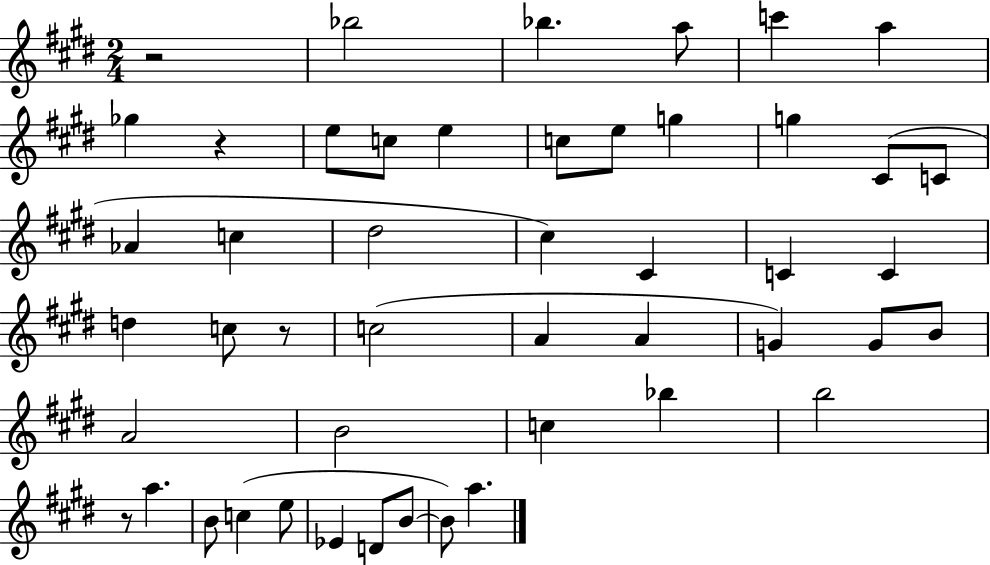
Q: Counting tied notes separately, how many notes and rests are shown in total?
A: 48